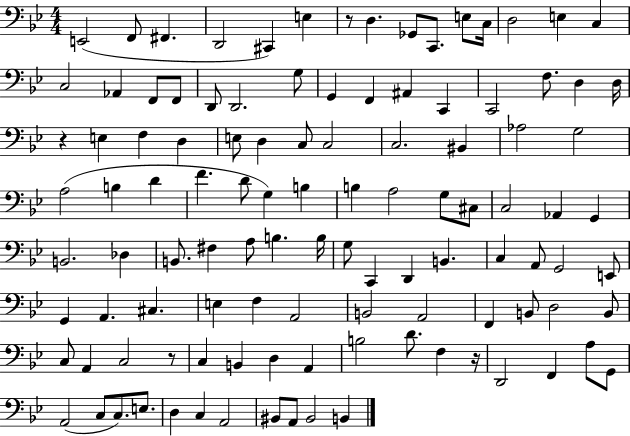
E2/h F2/e F#2/q. D2/h C#2/q E3/q R/e D3/q. Gb2/e C2/e. E3/e C3/s D3/h E3/q C3/q C3/h Ab2/q F2/e F2/e D2/e D2/h. G3/e G2/q F2/q A#2/q C2/q C2/h F3/e. D3/q D3/s R/q E3/q F3/q D3/q E3/e D3/q C3/e C3/h C3/h. B#2/q Ab3/h G3/h A3/h B3/q D4/q F4/q. D4/e G3/q B3/q B3/q A3/h G3/e C#3/e C3/h Ab2/q G2/q B2/h. Db3/q B2/e. F#3/q A3/e B3/q. B3/s G3/e C2/q D2/q B2/q. C3/q A2/e G2/h E2/e G2/q A2/q. C#3/q. E3/q F3/q A2/h B2/h A2/h F2/q B2/e D3/h B2/e C3/e A2/q C3/h R/e C3/q B2/q D3/q A2/q B3/h D4/e. F3/q R/s D2/h F2/q A3/e G2/e A2/h C3/e C3/e. E3/e. D3/q C3/q A2/h B#2/e A2/e B#2/h B2/q